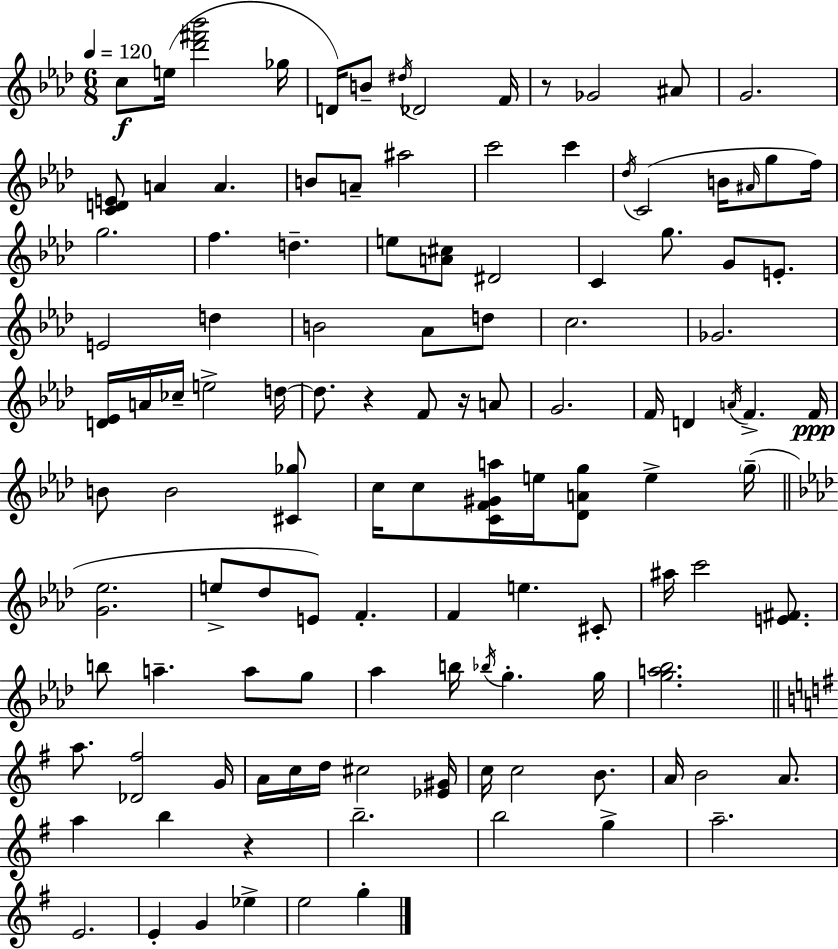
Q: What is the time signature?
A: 6/8